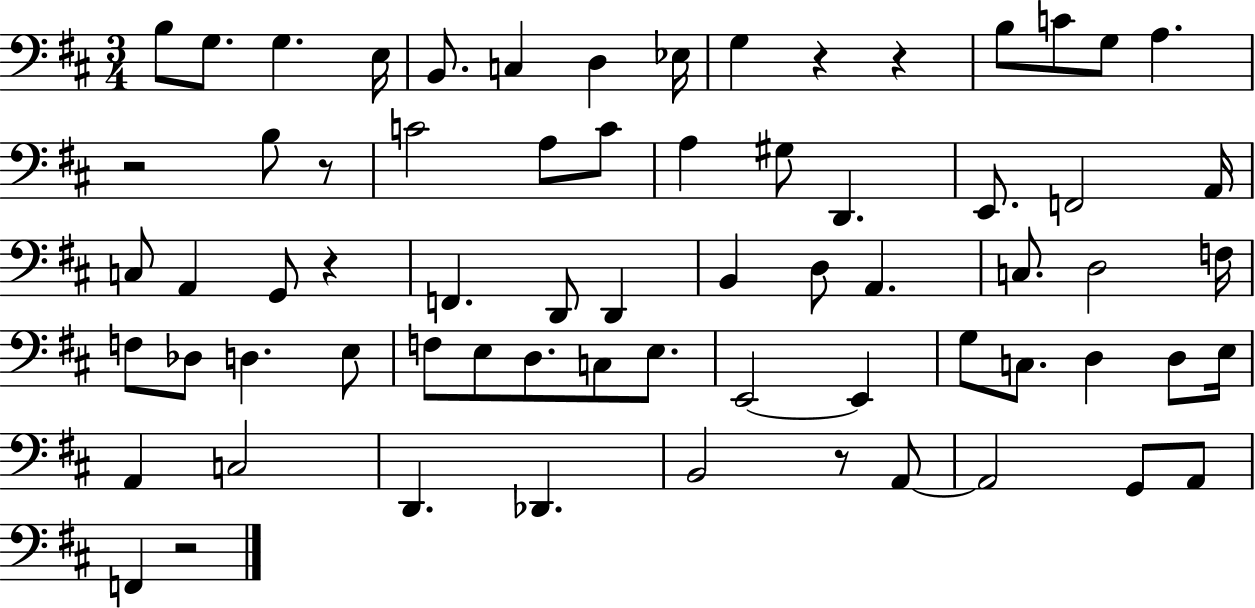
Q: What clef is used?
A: bass